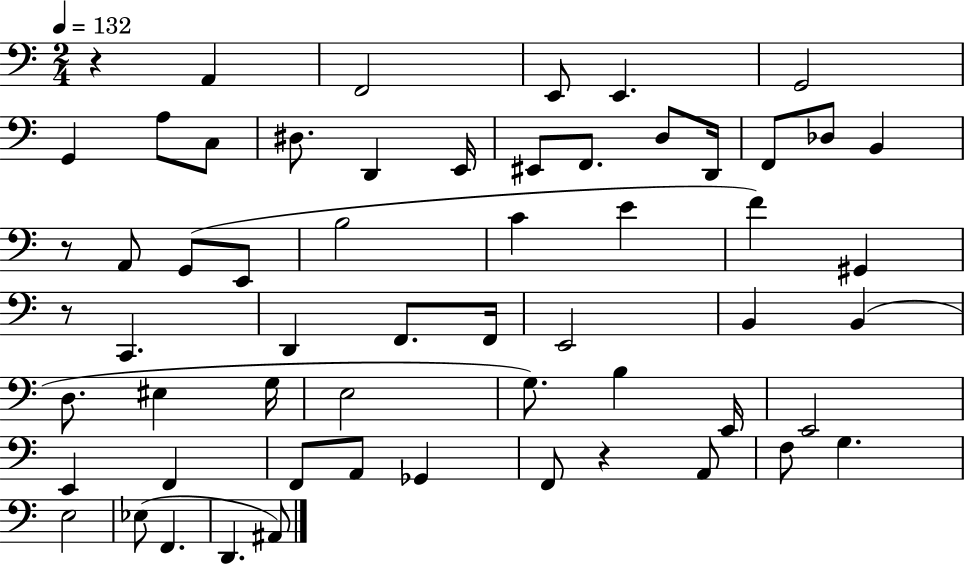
{
  \clef bass
  \numericTimeSignature
  \time 2/4
  \key c \major
  \tempo 4 = 132
  r4 a,4 | f,2 | e,8 e,4. | g,2 | \break g,4 a8 c8 | dis8. d,4 e,16 | eis,8 f,8. d8 d,16 | f,8 des8 b,4 | \break r8 a,8 g,8( e,8 | b2 | c'4 e'4 | f'4) gis,4 | \break r8 c,4. | d,4 f,8. f,16 | e,2 | b,4 b,4( | \break d8. eis4 g16 | e2 | g8.) b4 e,16 | e,2 | \break e,4 f,4 | f,8 a,8 ges,4 | f,8 r4 a,8 | f8 g4. | \break e2 | ees8( f,4. | d,4. ais,8) | \bar "|."
}